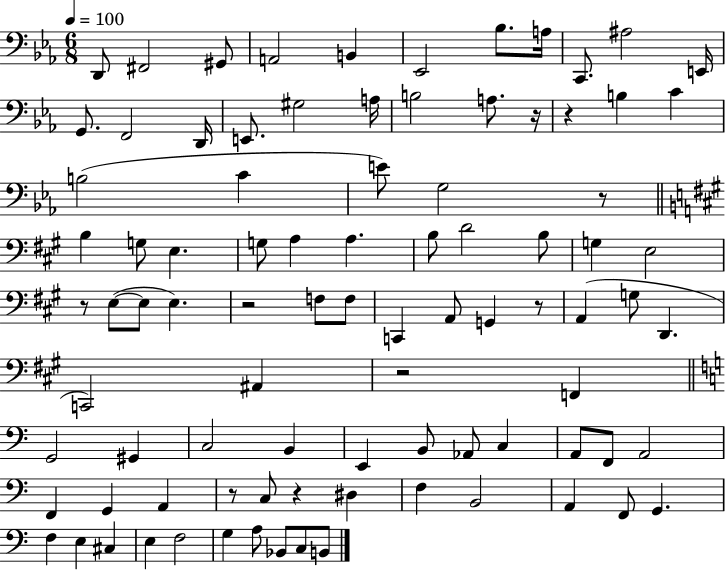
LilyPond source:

{
  \clef bass
  \numericTimeSignature
  \time 6/8
  \key ees \major
  \tempo 4 = 100
  d,8 fis,2 gis,8 | a,2 b,4 | ees,2 bes8. a16 | c,8. ais2 e,16 | \break g,8. f,2 d,16 | e,8. gis2 a16 | b2 a8. r16 | r4 b4 c'4 | \break b2( c'4 | e'8) g2 r8 | \bar "||" \break \key a \major b4 g8 e4. | g8 a4 a4. | b8 d'2 b8 | g4 e2 | \break r8 e8~( e8 e4.) | r2 f8 f8 | c,4 a,8 g,4 r8 | a,4( g8 d,4. | \break c,2) ais,4 | r2 f,4 | \bar "||" \break \key a \minor g,2 gis,4 | c2 b,4 | e,4 b,8 aes,8 c4 | a,8 f,8 a,2 | \break f,4 g,4 a,4 | r8 c8 r4 dis4 | f4 b,2 | a,4 f,8 g,4. | \break f4 e4 cis4 | e4 f2 | g4 a8 bes,8 c8 b,8 | \bar "|."
}